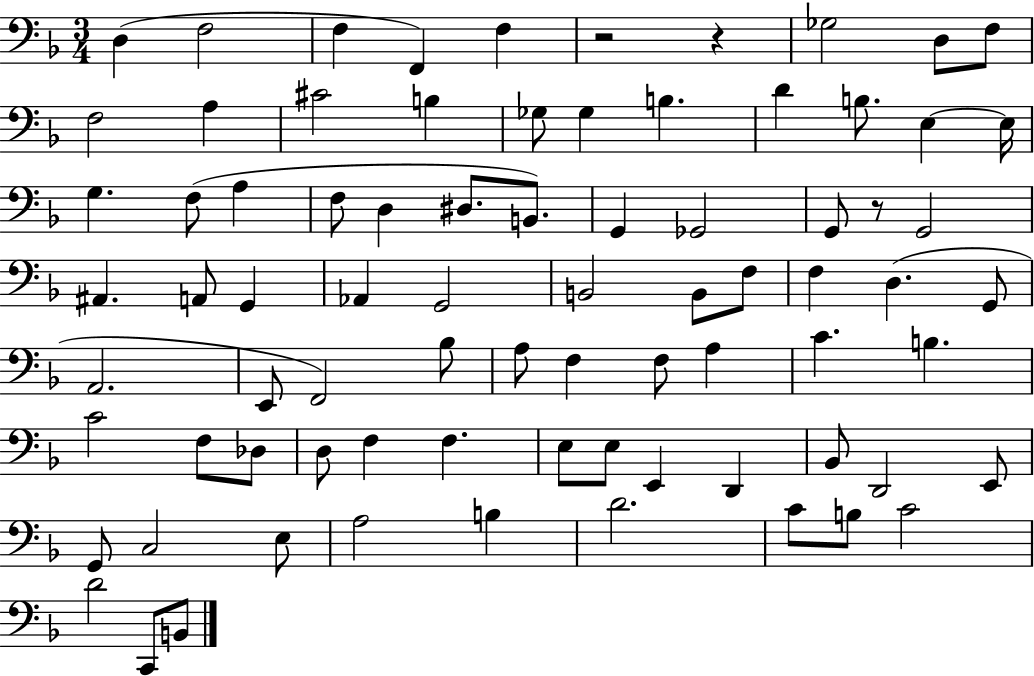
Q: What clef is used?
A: bass